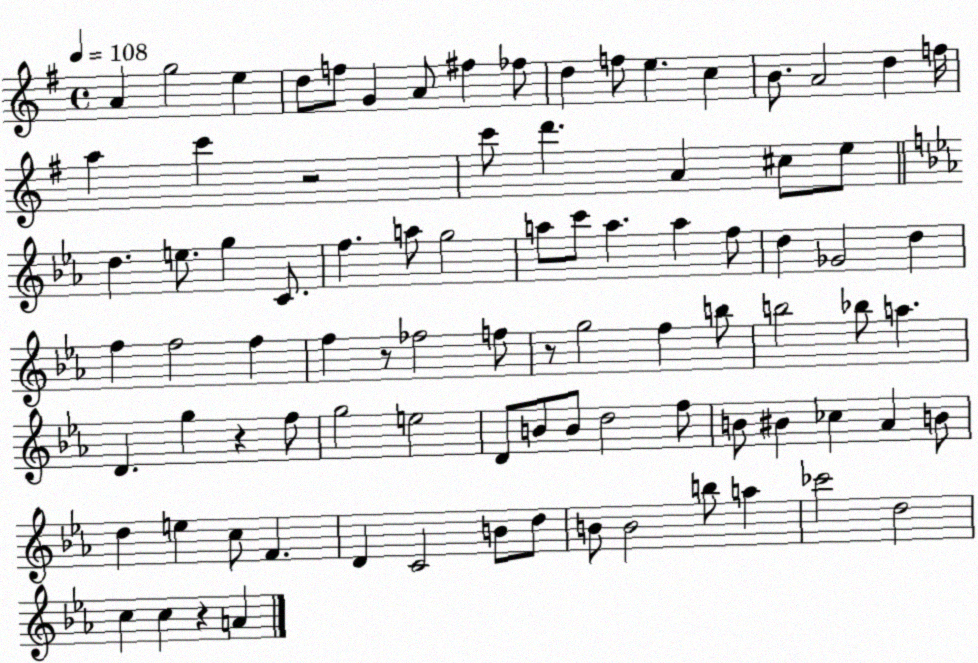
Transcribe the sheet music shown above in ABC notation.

X:1
T:
M:C
L:1/8
Q:1/4=108
K:G
A2 g4 e2 | d =f G2 A ^f2 _f | d2 =f e3 c2 | B3/2 A4 d2 =f/2 |
a2 c'2 z4 | c' d'3 A2 ^c e ||
K:Eb
d3 =e3/2 g2 C3/2 | f3 =a g4 | =a c' =a3 =a2 f | d2 _G4 d2 |
f2 f4 f2 | f2 z _f4 =f | z g4 f2 =b | =b4 _b =a3 |
D3 g2 z2 f | g4 =e4 | D =B =B d4 f | =B ^B2 _c2 A2 =B |
d2 =e2 c F3 | D2 C4 =B d | =B =B4 =b =a2 | _c'4 d4 |
c2 c2 z2 =A2 |]